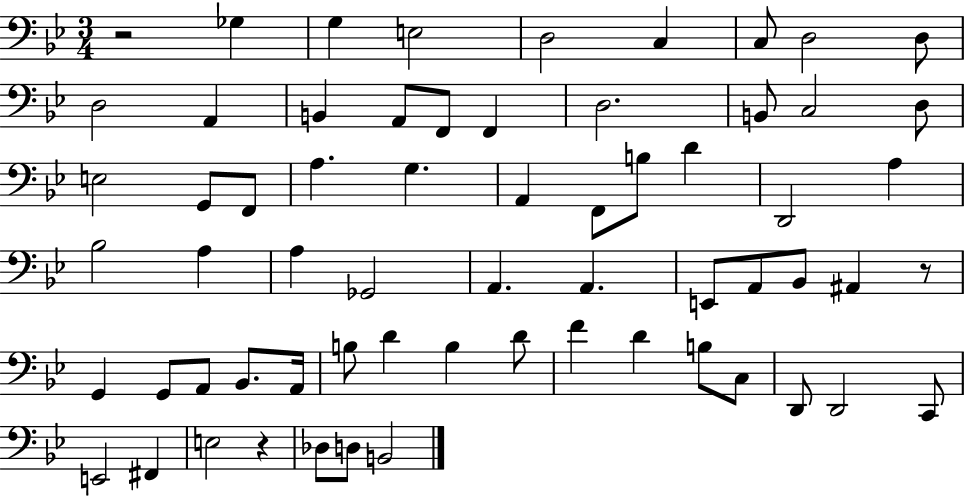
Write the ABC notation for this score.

X:1
T:
M:3/4
L:1/8
K:Bb clef=bass
z4 _G,2 | G,2 =E,4 | D,4 C,2 | C, D,4 D, |
D,4 A,,2 | =B,,2 A,, F,, F,,2 | D,6 | =B,, C,4 D, |
=E,4 G,, F,, | A,3 G,3 | A,,2 F,, =B, D2 | D,,4 A,2 |
B,4 A,2 | A,2 _G,,4 | A,,3 A,,3 | =E,, A,, B,, ^A,,2 z |
G,,2 G,, A,, B,,3/2 A,,/2 | =B, D2 =B,2 D | F2 D2 =B, C, | D,, D,,4 C,, |
=E,,4 ^F,,2 | =E,4 z2 | _D, =D, =B,,4 |]